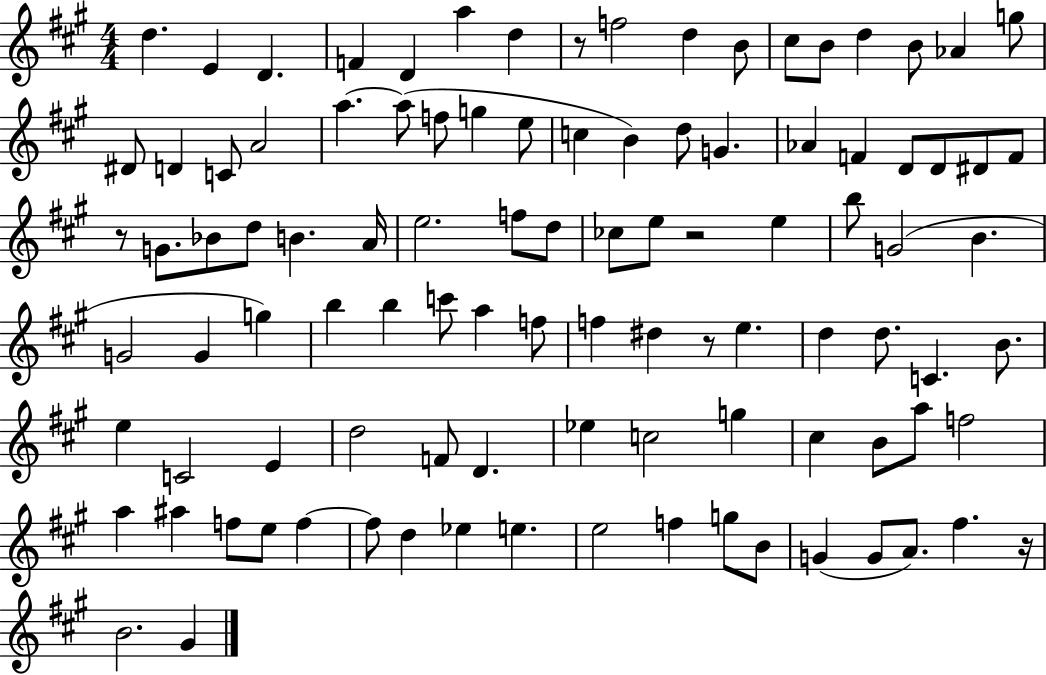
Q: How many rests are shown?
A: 5